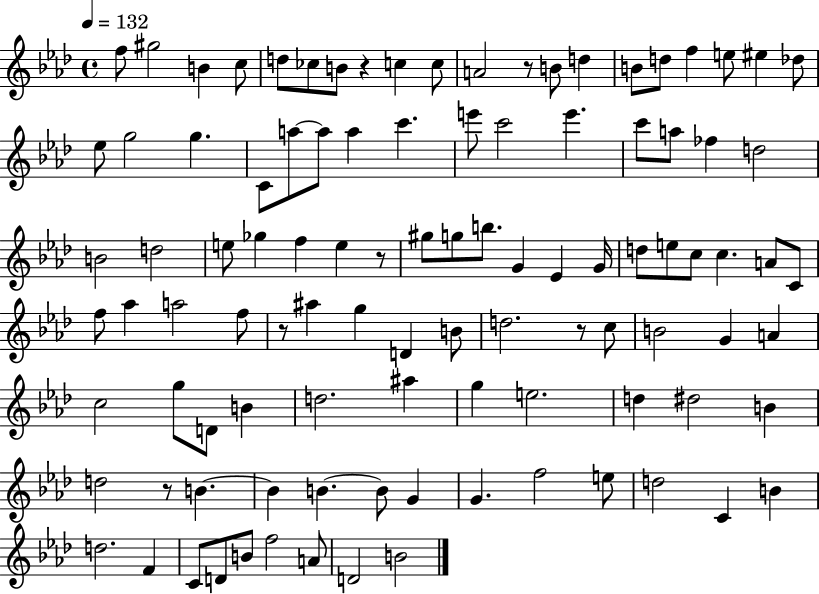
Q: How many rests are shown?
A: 6